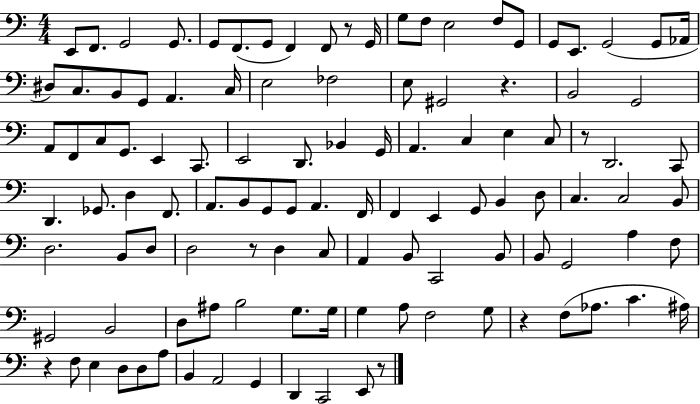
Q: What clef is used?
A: bass